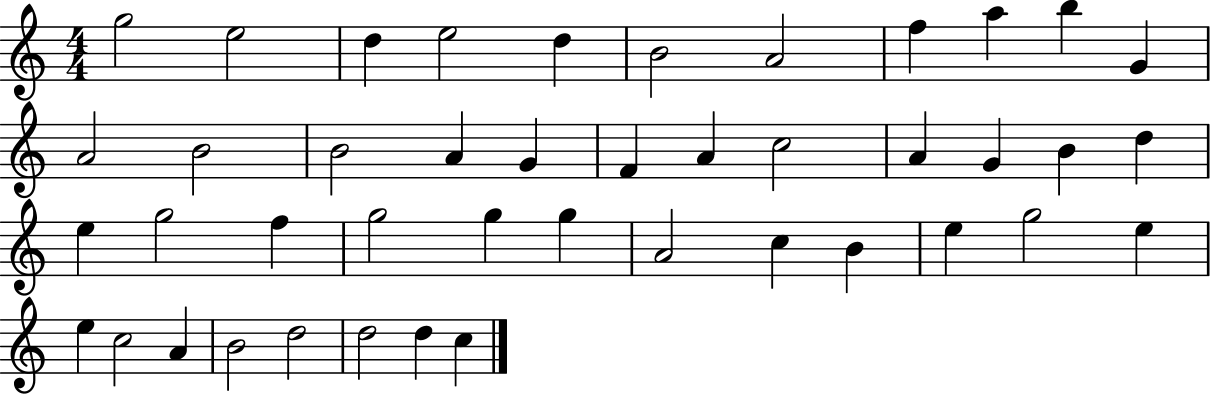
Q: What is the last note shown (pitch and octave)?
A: C5